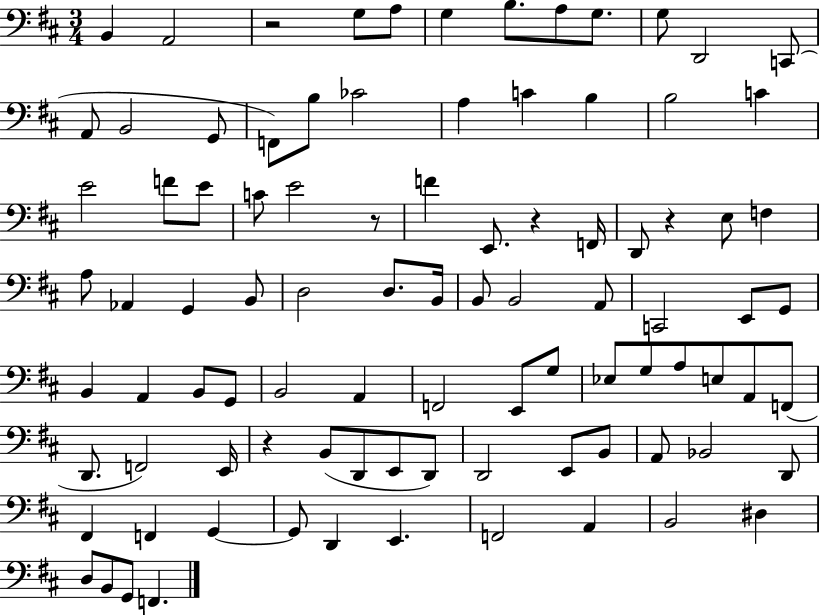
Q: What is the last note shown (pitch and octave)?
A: F2